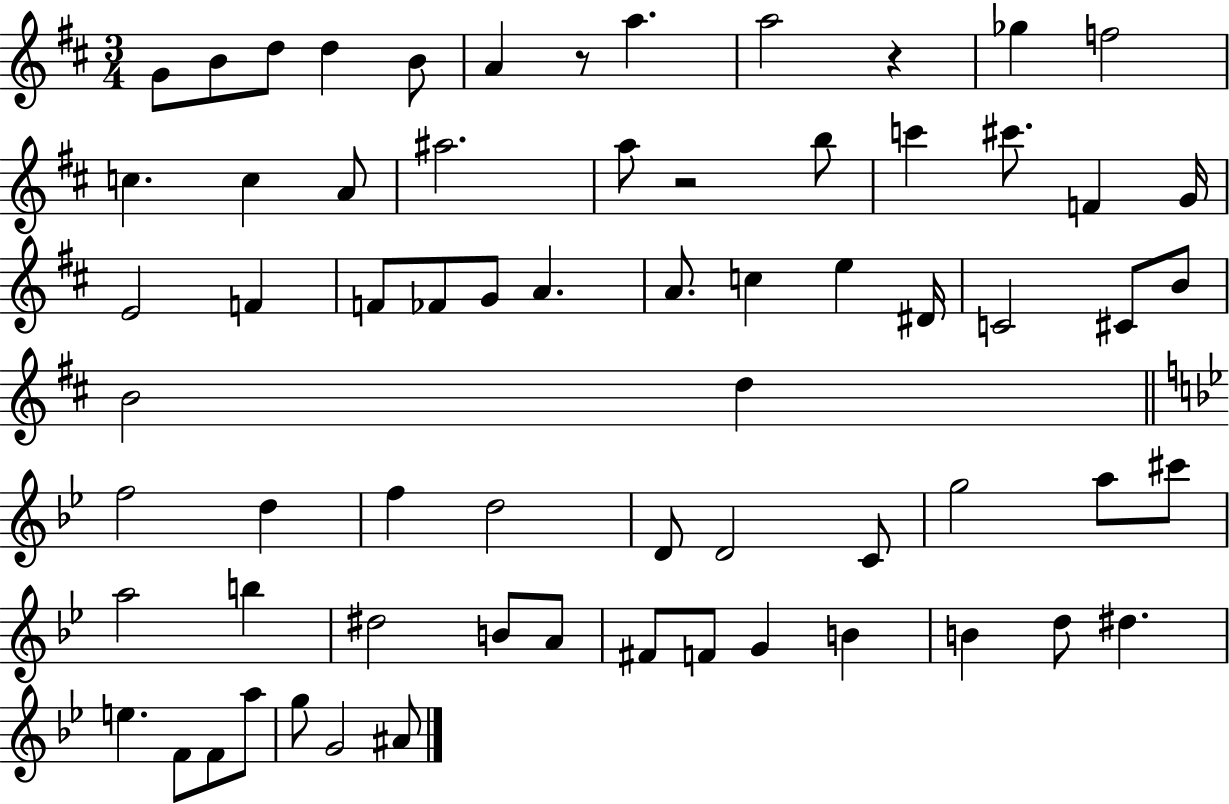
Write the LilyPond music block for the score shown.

{
  \clef treble
  \numericTimeSignature
  \time 3/4
  \key d \major
  g'8 b'8 d''8 d''4 b'8 | a'4 r8 a''4. | a''2 r4 | ges''4 f''2 | \break c''4. c''4 a'8 | ais''2. | a''8 r2 b''8 | c'''4 cis'''8. f'4 g'16 | \break e'2 f'4 | f'8 fes'8 g'8 a'4. | a'8. c''4 e''4 dis'16 | c'2 cis'8 b'8 | \break b'2 d''4 | \bar "||" \break \key bes \major f''2 d''4 | f''4 d''2 | d'8 d'2 c'8 | g''2 a''8 cis'''8 | \break a''2 b''4 | dis''2 b'8 a'8 | fis'8 f'8 g'4 b'4 | b'4 d''8 dis''4. | \break e''4. f'8 f'8 a''8 | g''8 g'2 ais'8 | \bar "|."
}